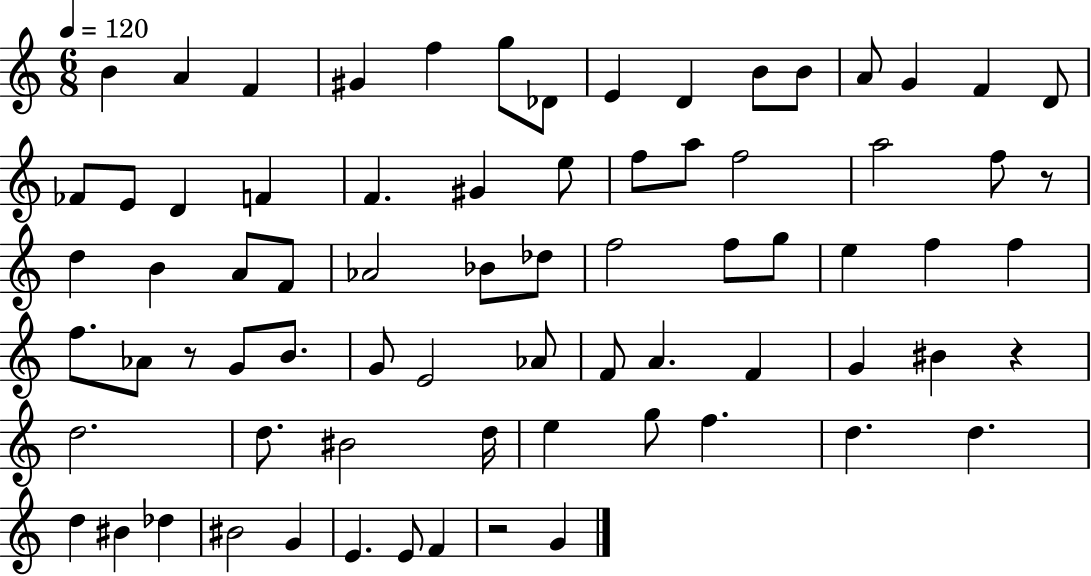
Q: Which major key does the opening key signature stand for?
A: C major